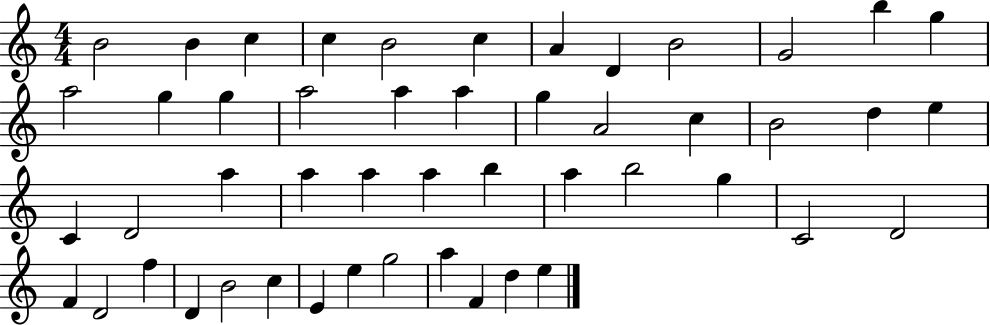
{
  \clef treble
  \numericTimeSignature
  \time 4/4
  \key c \major
  b'2 b'4 c''4 | c''4 b'2 c''4 | a'4 d'4 b'2 | g'2 b''4 g''4 | \break a''2 g''4 g''4 | a''2 a''4 a''4 | g''4 a'2 c''4 | b'2 d''4 e''4 | \break c'4 d'2 a''4 | a''4 a''4 a''4 b''4 | a''4 b''2 g''4 | c'2 d'2 | \break f'4 d'2 f''4 | d'4 b'2 c''4 | e'4 e''4 g''2 | a''4 f'4 d''4 e''4 | \break \bar "|."
}